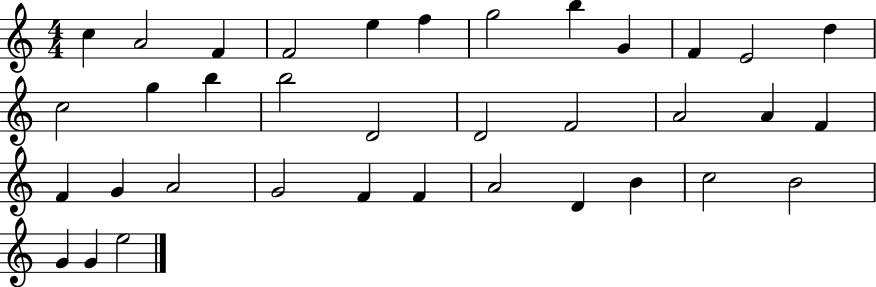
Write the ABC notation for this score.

X:1
T:
M:4/4
L:1/8
K:C
c2 A4 F2 | F4 e2 f2 | g4 b2 G2 | F2 E4 d2 |
c4 g2 b2 | b4 D4 | D4 F4 | A4 A2 F2 |
F2 G2 A4 | G4 F2 F2 | A4 D2 B2 | c4 B4 |
G2 G2 e4 |]